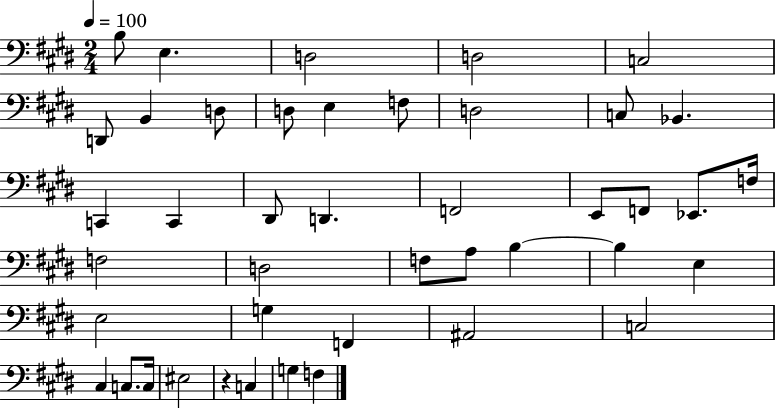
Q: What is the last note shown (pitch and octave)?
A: F3